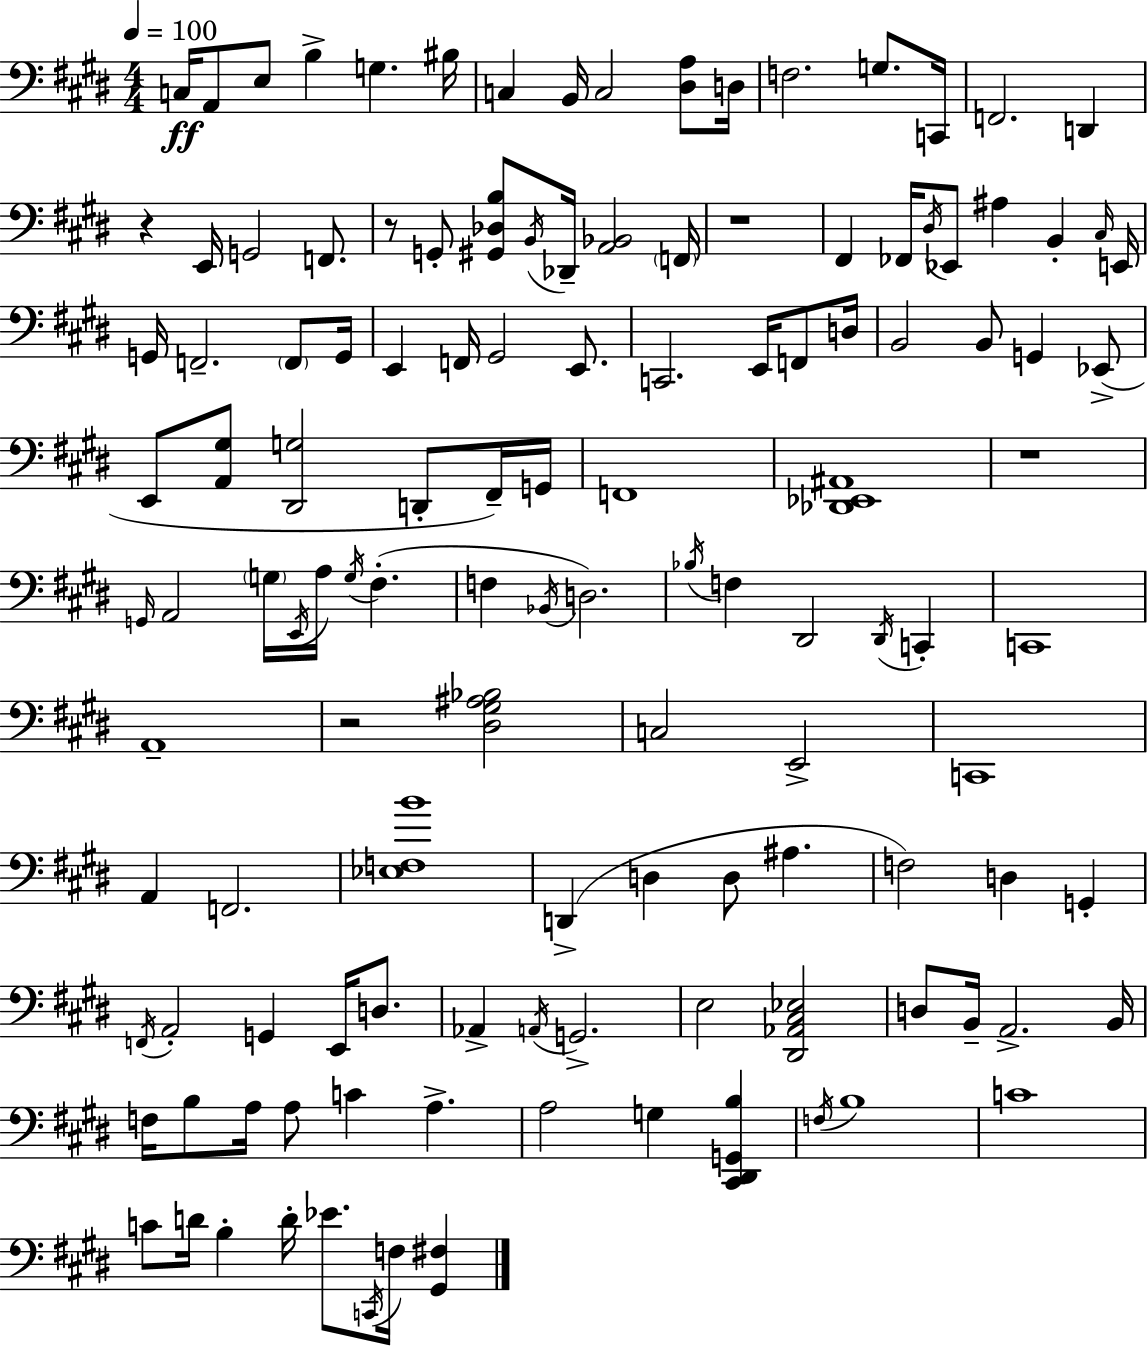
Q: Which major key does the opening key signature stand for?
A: E major